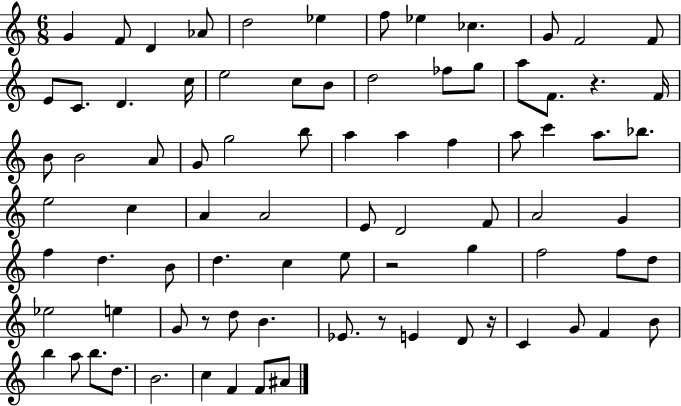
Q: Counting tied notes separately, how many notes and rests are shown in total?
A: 83